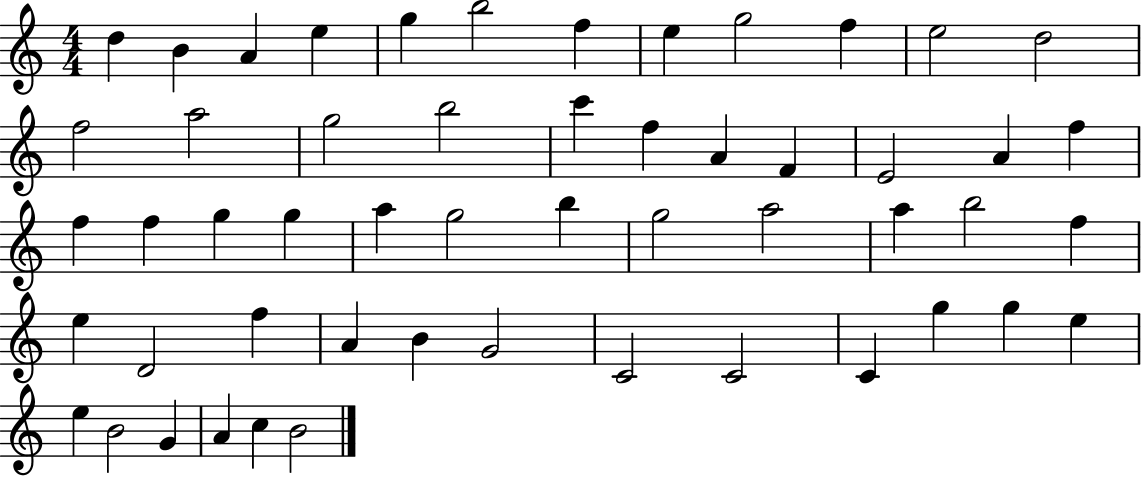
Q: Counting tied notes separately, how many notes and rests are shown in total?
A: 53